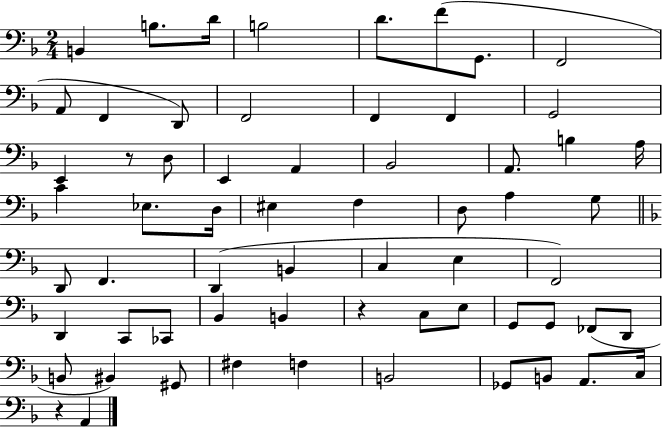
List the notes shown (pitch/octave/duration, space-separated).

B2/q B3/e. D4/s B3/h D4/e. F4/e G2/e. F2/h A2/e F2/q D2/e F2/h F2/q F2/q G2/h E2/q R/e D3/e E2/q A2/q Bb2/h A2/e. B3/q A3/s C4/q Eb3/e. D3/s E#3/q F3/q D3/e A3/q G3/e D2/e F2/q. D2/q B2/q C3/q E3/q F2/h D2/q C2/e Cb2/e Bb2/q B2/q R/q C3/e E3/e G2/e G2/e Fb2/e D2/e B2/e B#2/q G#2/e F#3/q F3/q B2/h Gb2/e B2/e A2/e. C3/s R/q A2/q